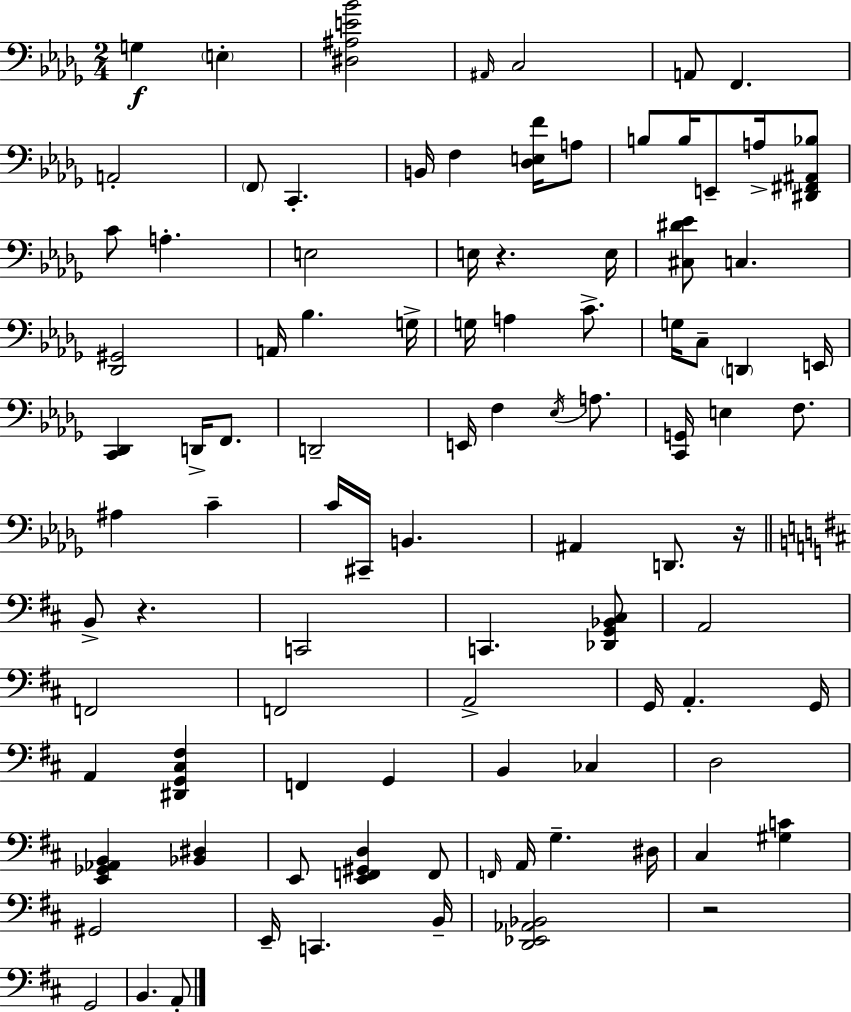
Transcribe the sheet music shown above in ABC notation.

X:1
T:
M:2/4
L:1/8
K:Bbm clef=bass
!f!=G,2 .=E,2 | [^D,^A,=EB]4 | {^A,,/2} C,4 | =A,, F,,3 |
.=A,,4 | F,, .C,,3 | =B,,/2 F,2 [D,=E,F]/2 =A, | =B, =B,/2 !tenuto!=E,, !accent!=A,/2 [^D,,^F,,^A,,_B,] |
C .=A,3 | =E,4 | =E,/2 z3 =E,/2 | [^C,^DE] =C,3 |
[D,,^G,,]4 | =A,,/2 B,3 !accent!=G,/2 | =G,/2 =A,2 !accent!C3/2 | =G,/2 !tenuto!C, =D,,2 =E,,/2 |
[C,,D,,]2 !accent!=D,,/2 F,,3/2 | !tenuto!=D,,4 | =E,,/2 F,2 {/_E,/2} =A,3/2 | [C,,=G,,]/2 =E,2 F,3/2 |
^A,2 !tenuto!C2 | C/2 !tenuto!^C,,/2 =B,,3 | ^A,,2 =D,,3/2 z/2 ||
K:D clef=bass
!accent!B,, z3 | =C,,4 | =C,,3 [_D,,G,,_B,,^C,] | A,,4 |
=F,,4 | =F,,4 | !accent!A,,4 | G,,/2 .A,,3 G,,/2 |
A,,2 [^D,,G,,C,F,]2 | =F,,2 G,,2 | B,,2 _C,2 | D,4 |
[E,,_G,,_A,,B,,]2 [_B,,^D,]2 | E,, [E,,=F,,^G,,D,]2 =F,, | {=F,,/2} A,,/2 !tenuto!G,3 ^D,/2 | C,2 [^G,=C]2 |
^G,,4 | !tenuto!E,,/2 =C,,3 !tenuto!B,,/2 | [D,,_E,,_A,,_B,,]4 | z4 |
G,,4 | B,,3 .A,, |]